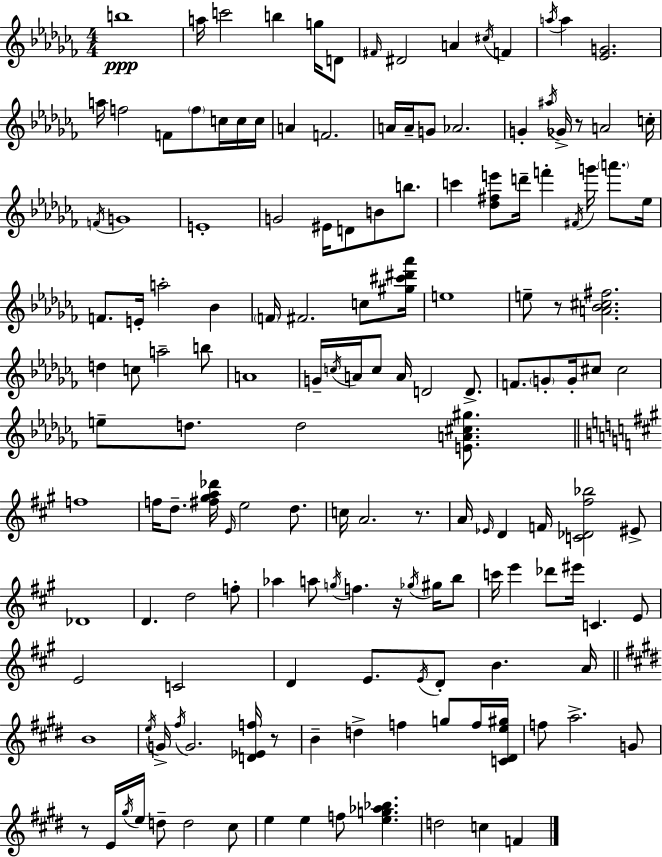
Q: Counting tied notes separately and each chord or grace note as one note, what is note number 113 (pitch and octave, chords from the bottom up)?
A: E4